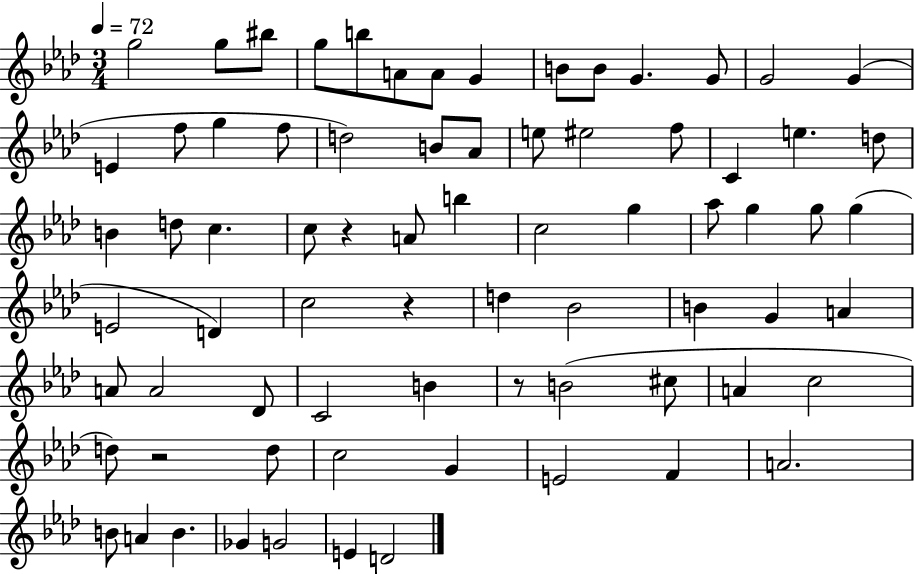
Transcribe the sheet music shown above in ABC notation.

X:1
T:
M:3/4
L:1/8
Q:1/4=72
K:Ab
g4 g ^b | g =b =A =A G2 | =B =B G3 G | G4 (G2 |
=E2 f g2 f | =d4) =B A | =e ^e4 f | C2 =e3 =d |
=B2 =d c3 | c z2 =A =b2 | c4 g2 | a g2 g (g2 |
=E4 =D2) | c4 z2 | =d2 B4 | =B2 G2 =A2 |
=A =A4 D | C4 =B2 | z (=B4 ^c | =A2 c4 |
=d) z4 =d | c4 G2 | =E4 F2 | =A6 |
=B =A2 =B3 | _G2 =G4 | =E2 =D4 |]